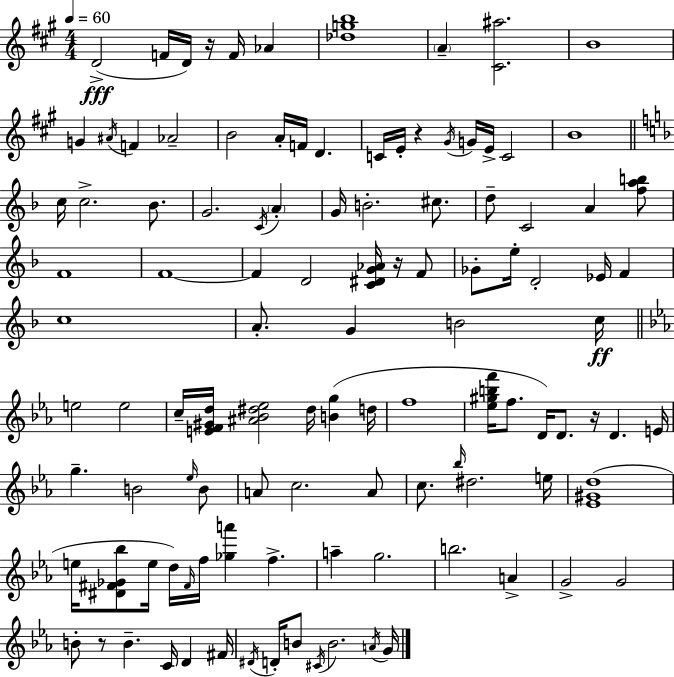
{
  \clef treble
  \numericTimeSignature
  \time 4/4
  \key a \major
  \tempo 4 = 60
  d'2->(\fff f'16 d'16) r16 f'16 aes'4 | <des'' g'' b''>1 | \parenthesize a'4-- <cis' ais''>2. | b'1 | \break g'4 \acciaccatura { ais'16 } f'4 aes'2-- | b'2 a'16-. f'16 d'4. | c'16 e'16-. r4 \acciaccatura { gis'16 } g'16 e'16-> c'2 | b'1 | \break \bar "||" \break \key f \major c''16 c''2.-> bes'8. | g'2. \acciaccatura { c'16 } \parenthesize a'4-. | g'16 b'2.-. cis''8. | d''8-- c'2 a'4 <f'' a'' b''>8 | \break f'1 | f'1~ | f'4 d'2 <c' dis' g' aes'>16 r16 f'8 | ges'8-. e''16-. d'2-. ees'16 f'4 | \break c''1 | a'8.-. g'4 b'2 c''16\ff | \bar "||" \break \key c \minor e''2 e''2 | c''16-- <e' f' gis' d''>16 <ais' bes' dis'' ees''>2 dis''16 <b' g''>4( d''16 | f''1 | <ees'' gis'' b'' f'''>16 f''8. d'16) d'8. r16 d'4. e'16 | \break g''4.-- b'2 \grace { ees''16 } b'8 | a'8 c''2. a'8 | c''8. \grace { bes''16 } dis''2. e''16 | <ees' gis' d''>1( | \break e''16 <dis' fis' ges' bes''>8 e''16 d''16) \grace { fis'16 } f''16 <ges'' a'''>4 f''4.-> | a''4-- g''2. | b''2. a'4-> | g'2-> g'2 | \break b'8-. r8 b'4.-- c'16 d'4 fis'16 | \acciaccatura { dis'16 } d'16-. b'8 \acciaccatura { cis'16 } b'2. \acciaccatura { a'16 } g'16 | \bar "|."
}